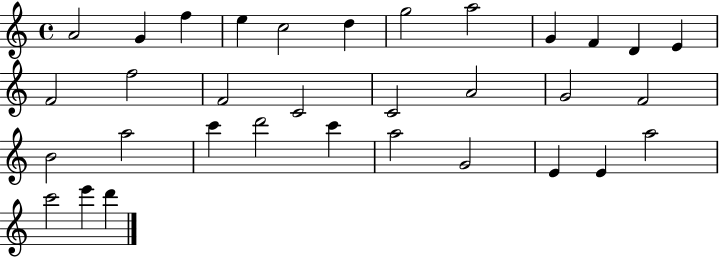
{
  \clef treble
  \time 4/4
  \defaultTimeSignature
  \key c \major
  a'2 g'4 f''4 | e''4 c''2 d''4 | g''2 a''2 | g'4 f'4 d'4 e'4 | \break f'2 f''2 | f'2 c'2 | c'2 a'2 | g'2 f'2 | \break b'2 a''2 | c'''4 d'''2 c'''4 | a''2 g'2 | e'4 e'4 a''2 | \break c'''2 e'''4 d'''4 | \bar "|."
}